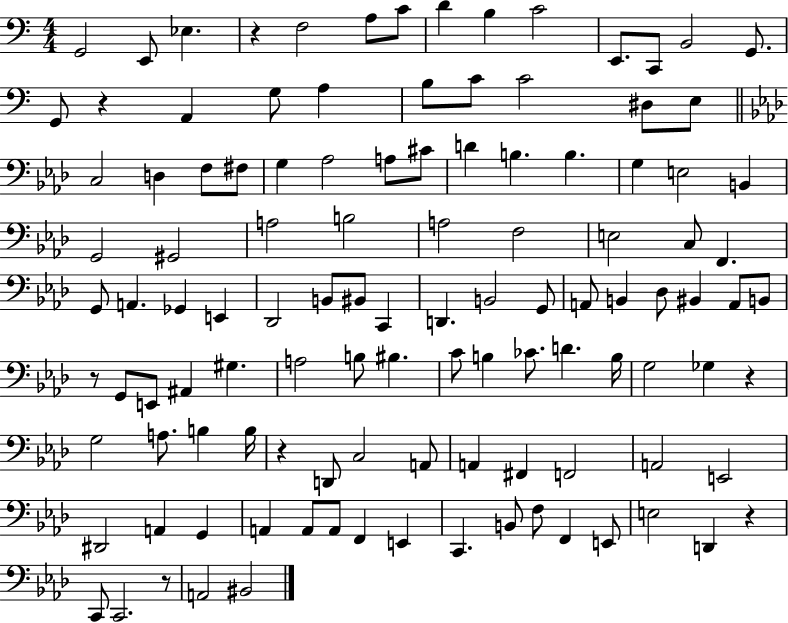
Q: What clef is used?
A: bass